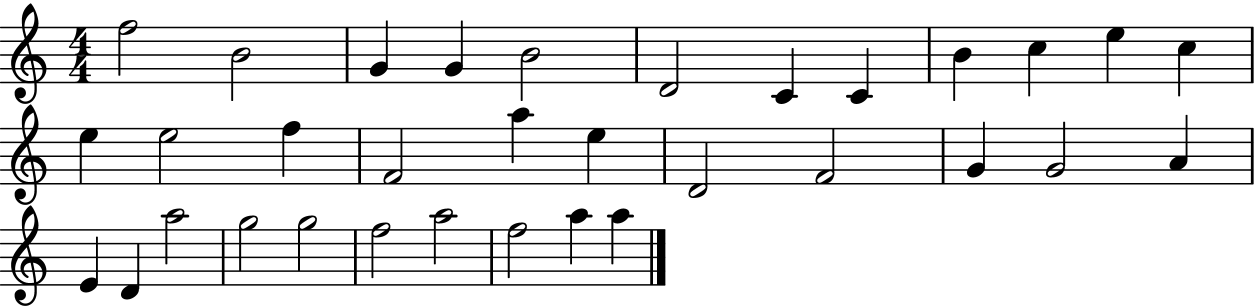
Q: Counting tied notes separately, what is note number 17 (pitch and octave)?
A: A5